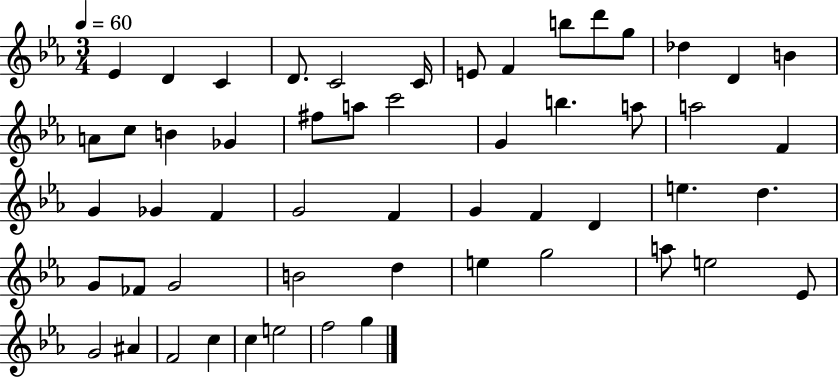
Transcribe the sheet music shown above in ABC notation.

X:1
T:
M:3/4
L:1/8
Q:1/4=60
K:Eb
E2 D2 C2 | D3/2 C4 C/2 | =E F2 =b d' g | _d2 =D2 =B2 |
=A c =B2 _G2 | ^f =a c'4 | G2 =b3 =a | =a4 F2 |
G2 _G2 F2 | G4 F2 | G2 F2 D2 | =e3 d3 |
G _F G4 | =B4 d2 | =e2 g4 | =a =e4 _E |
G4 ^A2 | F4 c2 | c2 =e4 | f4 g2 |]